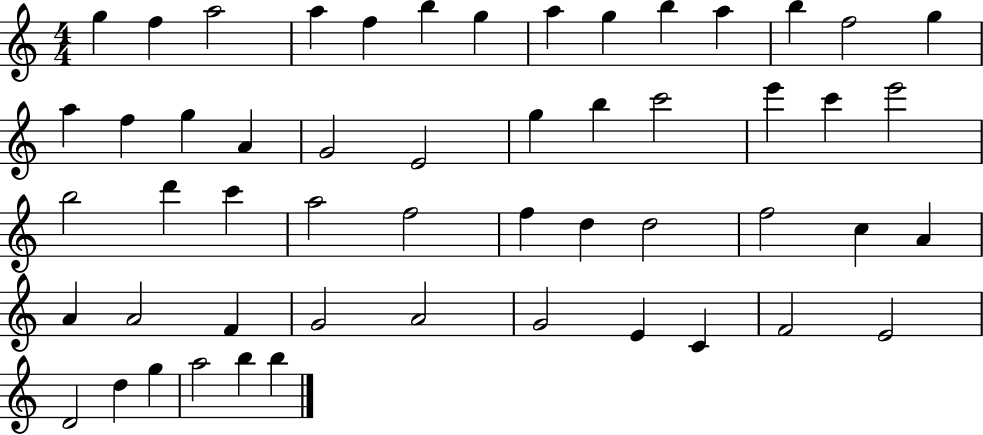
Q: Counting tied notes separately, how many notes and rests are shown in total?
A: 53